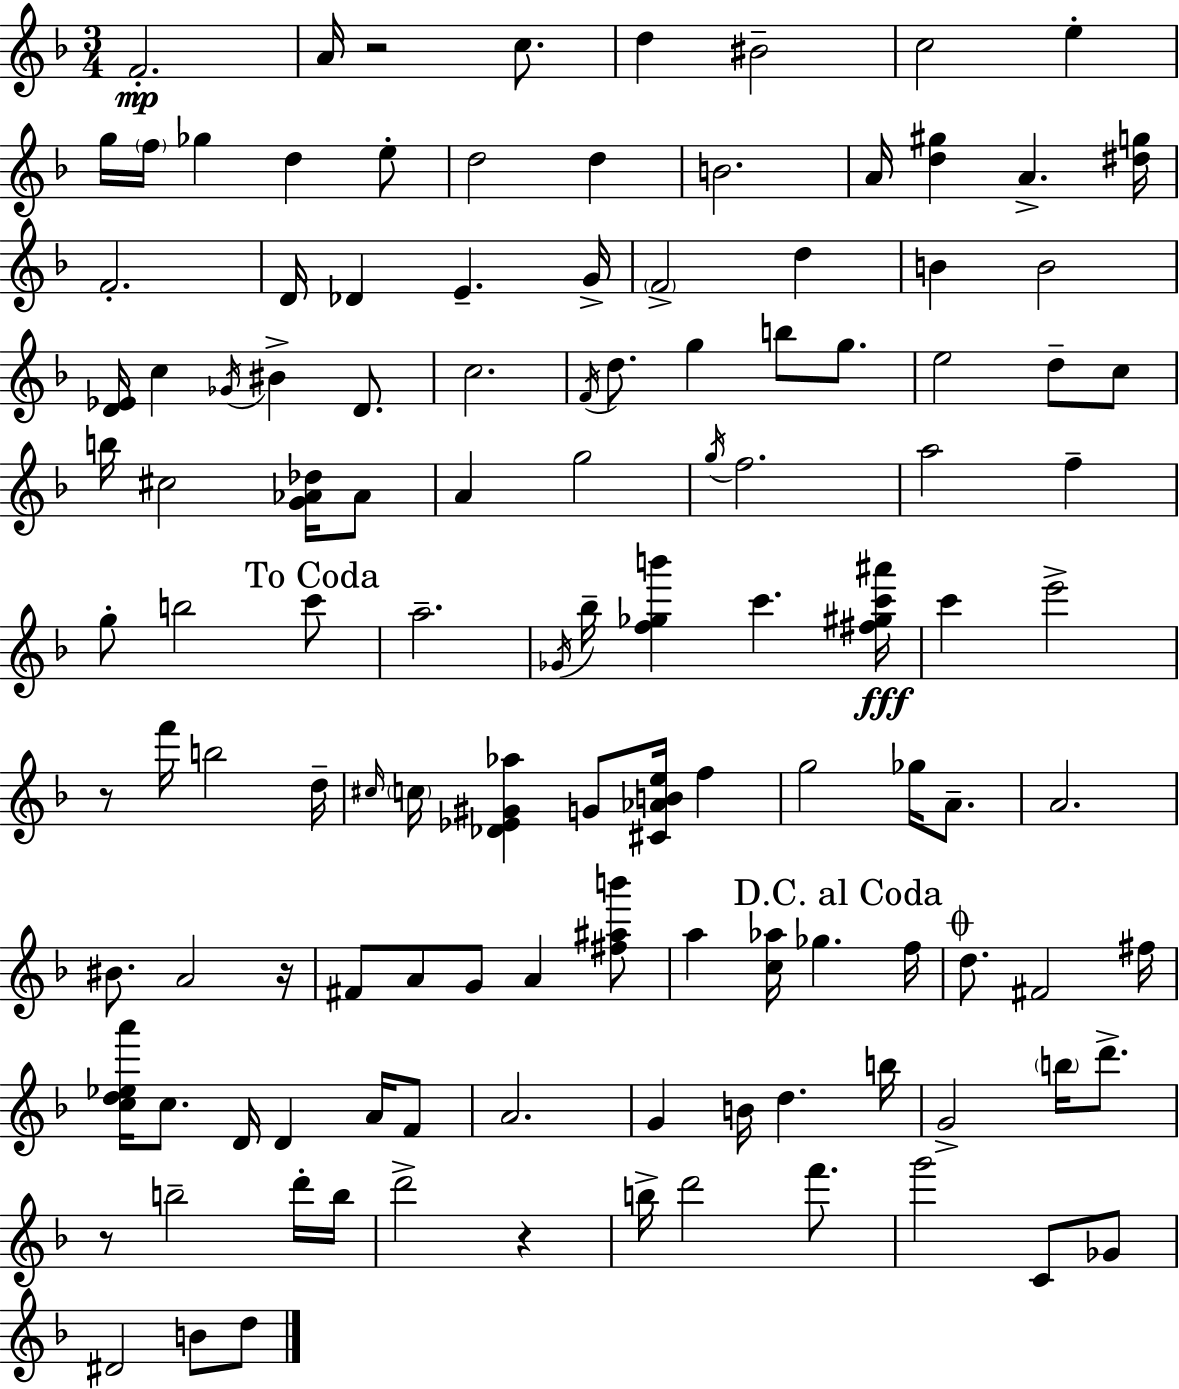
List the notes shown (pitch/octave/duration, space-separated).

F4/h. A4/s R/h C5/e. D5/q B#4/h C5/h E5/q G5/s F5/s Gb5/q D5/q E5/e D5/h D5/q B4/h. A4/s [D5,G#5]/q A4/q. [D#5,G5]/s F4/h. D4/s Db4/q E4/q. G4/s F4/h D5/q B4/q B4/h [D4,Eb4]/s C5/q {Gb4/s} B#4/q D4/e. C5/h. {F4/s} D5/e. G5/q B5/e G5/e. E5/h D5/e C5/e B5/s C#5/h [G4,Ab4,Db5]/s Ab4/e A4/q G5/h {G5/s} F5/h. A5/h F5/q G5/e B5/h C6/e A5/h. {Gb4/s} Bb5/s [F5,Gb5,B6]/q C6/q. [F#5,G#5,C6,A#6]/s C6/q E6/h R/e F6/s B5/h D5/s {C#5/s} C5/s [Db4,Eb4,G#4,Ab5]/q G4/e [C#4,Ab4,B4,E5]/s F5/q G5/h Gb5/s A4/e. A4/h. B#4/e. A4/h R/s F#4/e A4/e G4/e A4/q [F#5,A#5,B6]/e A5/q [C5,Ab5]/s Gb5/q. F5/s D5/e. F#4/h F#5/s [C5,D5,Eb5,A6]/s C5/e. D4/s D4/q A4/s F4/e A4/h. G4/q B4/s D5/q. B5/s G4/h B5/s D6/e. R/e B5/h D6/s B5/s D6/h R/q B5/s D6/h F6/e. G6/h C4/e Gb4/e D#4/h B4/e D5/e